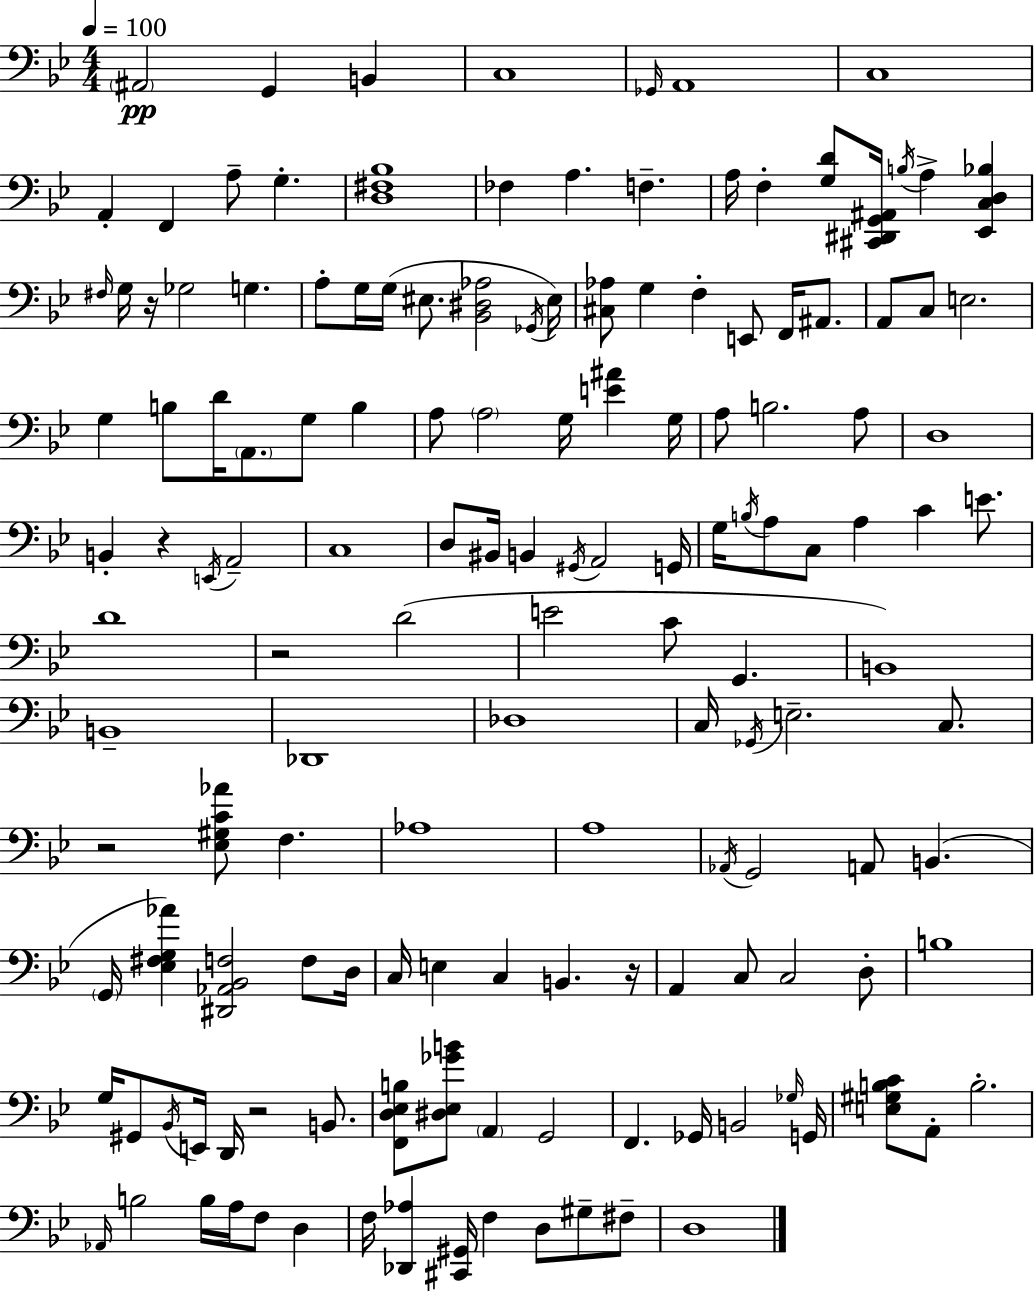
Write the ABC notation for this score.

X:1
T:
M:4/4
L:1/8
Q:1/4=100
K:Bb clef=bass
!pp!^A,,4 G,,2 =B,,2 | C,8 | {_G,,/2} A,,8 | C,8 |
.A,,2 F,,2 !tenuto!A, .G,3 | [D,^F,B,]8 | _F,2 A,3 !tenuto!=F,3 | A,/2 .F,2 [G,D] [^C,,^D,,G,,^A,,]/2 {/=B,/2} !accent!=A,2 [E,,=C,=D,_B,]2 |
{^F,/2} G,/2 z/2 _G,4 =G,3 | .A, G,/2 (G,/2 ^E,3/2 [B,,^D,_A,]4 {/_G,,/2} ^E,/2) | [^C,_A,] G,2 .F,2 =E,, F,,/2 ^A,,3/2 | A,, C, =E,6 |
G,2 =B, D/2 A,,3/2 G, =B,2 | A, A,4 G,/2 [=E^A]2 G,/2 | A, =B,6 A, | D,8 |
.=B,,2 z2 {/=E,,/2} !tenuto!A,,4 | C,8 | D, ^B,,/2 =B,,2 {/^G,,/2} A,,4 =G,,/2 | G,/2 {/=B,/2} A, C, A,2 C2 =E3/2 |
D8 | z4 (D4 | =E4 C G,,3 | =B,,8) |
!tenuto!=B,,8 | _D,,8 | _D,8 | C,/2 {/_G,,/2} !tenuto!=E,6 C,3/2 |
z4 [E,^G,C_A] F,3 | _A,8 | A,8 | {/_A,,/2} G,,4 =A,, (=B,,3 |
G,,/2 [E,^F,G,_A]2) [^D,,_A,,B,,=F,]4 =F, =D,/2 | C,/2 =E,2 C,2 =B,,3 z/2 | A,,2 C, C,4 .D, | =B,8 |
G,/2 ^G,, {/B,,/2} =E,,/2 D,,/2 z4 =B,,3/2 | [F,,D,E,=B,] [^D,E,_G=B] A,,2 =G,,4 | F,,3 _G,,/2 =B,,4 {_G,/2} =G,,/2 | [=E,^G,=B,C] .A,, .=B,6 |
{_A,,/2} =B,4 =B,/2 =A,/2 F, D,2 | F,/2 [_D,,_A,]2 [^C,,^G,,]/2 F,2 =D, !tenuto!^G, !tenuto!^F, | D,8 |]